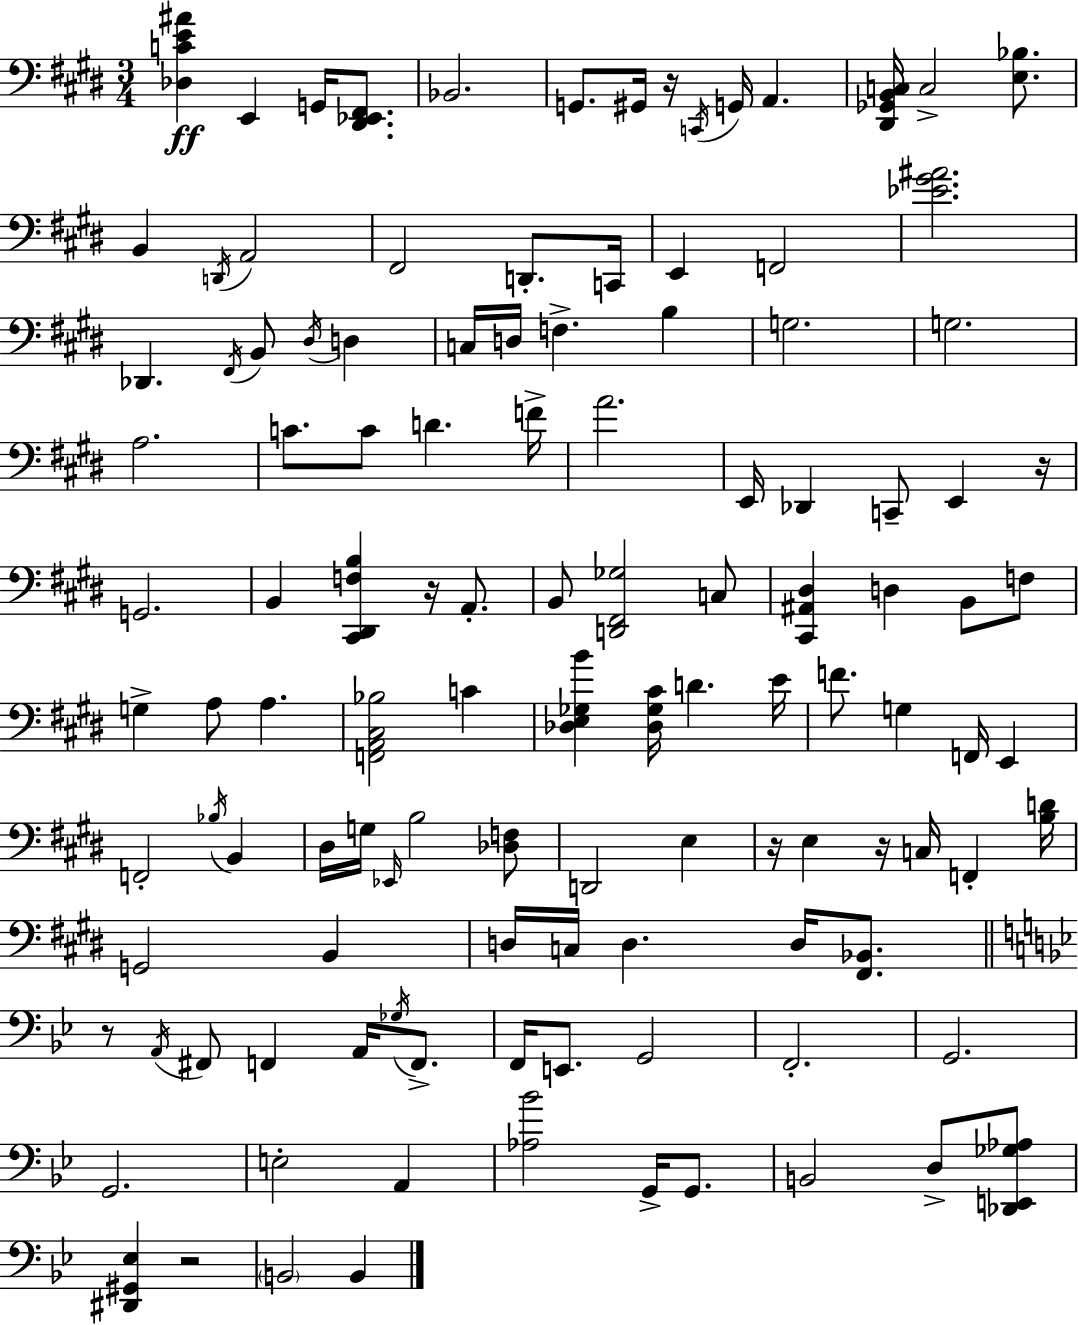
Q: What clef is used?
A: bass